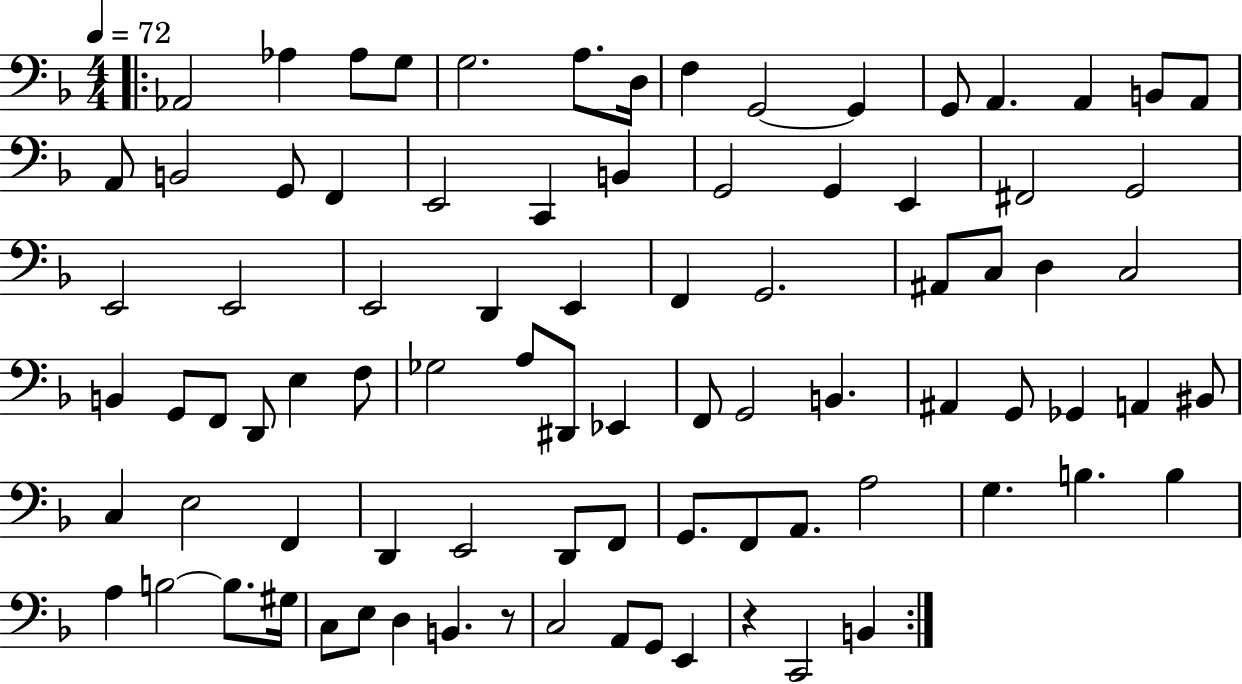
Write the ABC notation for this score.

X:1
T:
M:4/4
L:1/8
Q:1/4=72
K:F clef=bass
|: _A,,4 _A,2 _A, G, | G,6 A,3/2 D,/2 | F,2 G,,4- G,,2 | G,, A,,3 A,,2 =B,, A,, |
A,, =B,,4 G,, F,,2 | E,,4 C,,2 =B,,2 | G,,4 G,,2 E,,2 | ^F,,4 G,,4 |
E,,4 E,,4 | E,,4 D,,2 E,,2 | F,,2 G,,6 | ^A,, C, D,2 C,4 |
=B,,2 G,, F,, D,, E,2 F, | _G,4 A, ^D,, _E,,2 | F,, G,,4 =B,,3 | ^A,,2 G,, _G,,2 =A,,2 ^B,, |
C,2 E,4 F,,2 | D,,2 E,,4 D,, F,, | G,,3/2 F,, A,,3/2 A,4 | G,3 =B,3 =B,2 |
A,2 =B,4- =B,3/2 ^G,/2 | C, E, D,2 =B,,3 z | C,4 A,, G,, E,,2 | z2 C,,4 =B,,2 :|